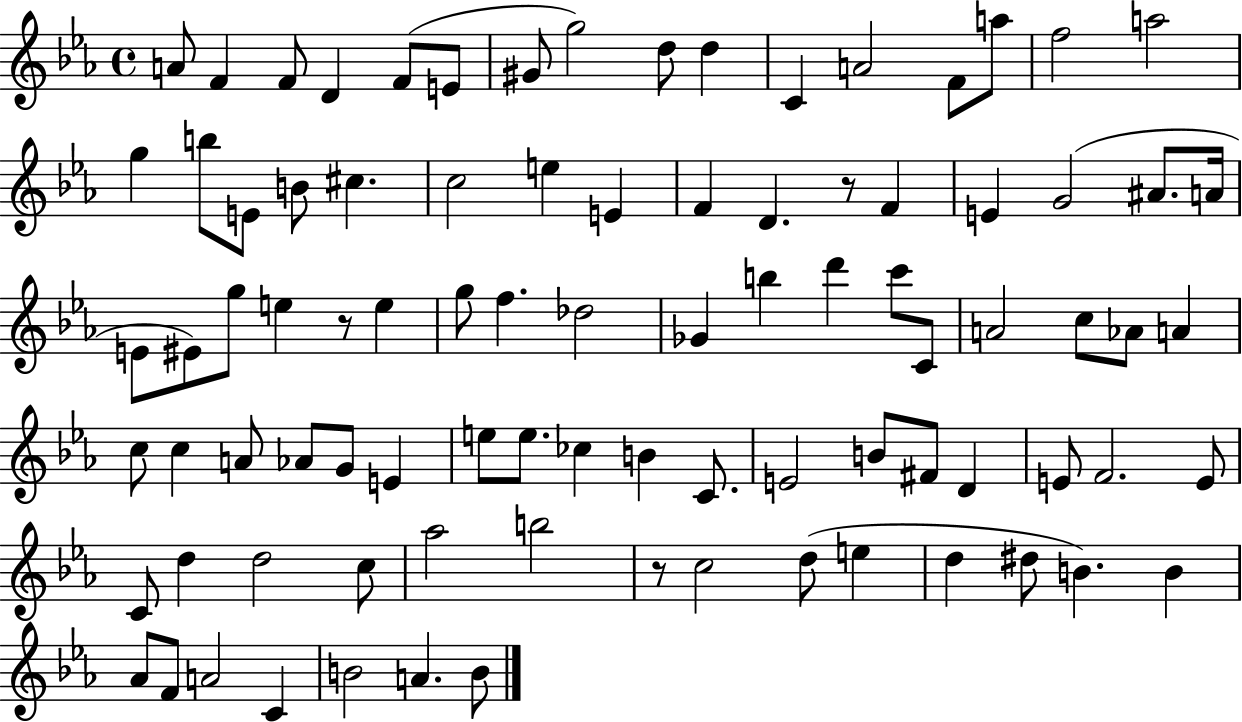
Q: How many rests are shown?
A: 3